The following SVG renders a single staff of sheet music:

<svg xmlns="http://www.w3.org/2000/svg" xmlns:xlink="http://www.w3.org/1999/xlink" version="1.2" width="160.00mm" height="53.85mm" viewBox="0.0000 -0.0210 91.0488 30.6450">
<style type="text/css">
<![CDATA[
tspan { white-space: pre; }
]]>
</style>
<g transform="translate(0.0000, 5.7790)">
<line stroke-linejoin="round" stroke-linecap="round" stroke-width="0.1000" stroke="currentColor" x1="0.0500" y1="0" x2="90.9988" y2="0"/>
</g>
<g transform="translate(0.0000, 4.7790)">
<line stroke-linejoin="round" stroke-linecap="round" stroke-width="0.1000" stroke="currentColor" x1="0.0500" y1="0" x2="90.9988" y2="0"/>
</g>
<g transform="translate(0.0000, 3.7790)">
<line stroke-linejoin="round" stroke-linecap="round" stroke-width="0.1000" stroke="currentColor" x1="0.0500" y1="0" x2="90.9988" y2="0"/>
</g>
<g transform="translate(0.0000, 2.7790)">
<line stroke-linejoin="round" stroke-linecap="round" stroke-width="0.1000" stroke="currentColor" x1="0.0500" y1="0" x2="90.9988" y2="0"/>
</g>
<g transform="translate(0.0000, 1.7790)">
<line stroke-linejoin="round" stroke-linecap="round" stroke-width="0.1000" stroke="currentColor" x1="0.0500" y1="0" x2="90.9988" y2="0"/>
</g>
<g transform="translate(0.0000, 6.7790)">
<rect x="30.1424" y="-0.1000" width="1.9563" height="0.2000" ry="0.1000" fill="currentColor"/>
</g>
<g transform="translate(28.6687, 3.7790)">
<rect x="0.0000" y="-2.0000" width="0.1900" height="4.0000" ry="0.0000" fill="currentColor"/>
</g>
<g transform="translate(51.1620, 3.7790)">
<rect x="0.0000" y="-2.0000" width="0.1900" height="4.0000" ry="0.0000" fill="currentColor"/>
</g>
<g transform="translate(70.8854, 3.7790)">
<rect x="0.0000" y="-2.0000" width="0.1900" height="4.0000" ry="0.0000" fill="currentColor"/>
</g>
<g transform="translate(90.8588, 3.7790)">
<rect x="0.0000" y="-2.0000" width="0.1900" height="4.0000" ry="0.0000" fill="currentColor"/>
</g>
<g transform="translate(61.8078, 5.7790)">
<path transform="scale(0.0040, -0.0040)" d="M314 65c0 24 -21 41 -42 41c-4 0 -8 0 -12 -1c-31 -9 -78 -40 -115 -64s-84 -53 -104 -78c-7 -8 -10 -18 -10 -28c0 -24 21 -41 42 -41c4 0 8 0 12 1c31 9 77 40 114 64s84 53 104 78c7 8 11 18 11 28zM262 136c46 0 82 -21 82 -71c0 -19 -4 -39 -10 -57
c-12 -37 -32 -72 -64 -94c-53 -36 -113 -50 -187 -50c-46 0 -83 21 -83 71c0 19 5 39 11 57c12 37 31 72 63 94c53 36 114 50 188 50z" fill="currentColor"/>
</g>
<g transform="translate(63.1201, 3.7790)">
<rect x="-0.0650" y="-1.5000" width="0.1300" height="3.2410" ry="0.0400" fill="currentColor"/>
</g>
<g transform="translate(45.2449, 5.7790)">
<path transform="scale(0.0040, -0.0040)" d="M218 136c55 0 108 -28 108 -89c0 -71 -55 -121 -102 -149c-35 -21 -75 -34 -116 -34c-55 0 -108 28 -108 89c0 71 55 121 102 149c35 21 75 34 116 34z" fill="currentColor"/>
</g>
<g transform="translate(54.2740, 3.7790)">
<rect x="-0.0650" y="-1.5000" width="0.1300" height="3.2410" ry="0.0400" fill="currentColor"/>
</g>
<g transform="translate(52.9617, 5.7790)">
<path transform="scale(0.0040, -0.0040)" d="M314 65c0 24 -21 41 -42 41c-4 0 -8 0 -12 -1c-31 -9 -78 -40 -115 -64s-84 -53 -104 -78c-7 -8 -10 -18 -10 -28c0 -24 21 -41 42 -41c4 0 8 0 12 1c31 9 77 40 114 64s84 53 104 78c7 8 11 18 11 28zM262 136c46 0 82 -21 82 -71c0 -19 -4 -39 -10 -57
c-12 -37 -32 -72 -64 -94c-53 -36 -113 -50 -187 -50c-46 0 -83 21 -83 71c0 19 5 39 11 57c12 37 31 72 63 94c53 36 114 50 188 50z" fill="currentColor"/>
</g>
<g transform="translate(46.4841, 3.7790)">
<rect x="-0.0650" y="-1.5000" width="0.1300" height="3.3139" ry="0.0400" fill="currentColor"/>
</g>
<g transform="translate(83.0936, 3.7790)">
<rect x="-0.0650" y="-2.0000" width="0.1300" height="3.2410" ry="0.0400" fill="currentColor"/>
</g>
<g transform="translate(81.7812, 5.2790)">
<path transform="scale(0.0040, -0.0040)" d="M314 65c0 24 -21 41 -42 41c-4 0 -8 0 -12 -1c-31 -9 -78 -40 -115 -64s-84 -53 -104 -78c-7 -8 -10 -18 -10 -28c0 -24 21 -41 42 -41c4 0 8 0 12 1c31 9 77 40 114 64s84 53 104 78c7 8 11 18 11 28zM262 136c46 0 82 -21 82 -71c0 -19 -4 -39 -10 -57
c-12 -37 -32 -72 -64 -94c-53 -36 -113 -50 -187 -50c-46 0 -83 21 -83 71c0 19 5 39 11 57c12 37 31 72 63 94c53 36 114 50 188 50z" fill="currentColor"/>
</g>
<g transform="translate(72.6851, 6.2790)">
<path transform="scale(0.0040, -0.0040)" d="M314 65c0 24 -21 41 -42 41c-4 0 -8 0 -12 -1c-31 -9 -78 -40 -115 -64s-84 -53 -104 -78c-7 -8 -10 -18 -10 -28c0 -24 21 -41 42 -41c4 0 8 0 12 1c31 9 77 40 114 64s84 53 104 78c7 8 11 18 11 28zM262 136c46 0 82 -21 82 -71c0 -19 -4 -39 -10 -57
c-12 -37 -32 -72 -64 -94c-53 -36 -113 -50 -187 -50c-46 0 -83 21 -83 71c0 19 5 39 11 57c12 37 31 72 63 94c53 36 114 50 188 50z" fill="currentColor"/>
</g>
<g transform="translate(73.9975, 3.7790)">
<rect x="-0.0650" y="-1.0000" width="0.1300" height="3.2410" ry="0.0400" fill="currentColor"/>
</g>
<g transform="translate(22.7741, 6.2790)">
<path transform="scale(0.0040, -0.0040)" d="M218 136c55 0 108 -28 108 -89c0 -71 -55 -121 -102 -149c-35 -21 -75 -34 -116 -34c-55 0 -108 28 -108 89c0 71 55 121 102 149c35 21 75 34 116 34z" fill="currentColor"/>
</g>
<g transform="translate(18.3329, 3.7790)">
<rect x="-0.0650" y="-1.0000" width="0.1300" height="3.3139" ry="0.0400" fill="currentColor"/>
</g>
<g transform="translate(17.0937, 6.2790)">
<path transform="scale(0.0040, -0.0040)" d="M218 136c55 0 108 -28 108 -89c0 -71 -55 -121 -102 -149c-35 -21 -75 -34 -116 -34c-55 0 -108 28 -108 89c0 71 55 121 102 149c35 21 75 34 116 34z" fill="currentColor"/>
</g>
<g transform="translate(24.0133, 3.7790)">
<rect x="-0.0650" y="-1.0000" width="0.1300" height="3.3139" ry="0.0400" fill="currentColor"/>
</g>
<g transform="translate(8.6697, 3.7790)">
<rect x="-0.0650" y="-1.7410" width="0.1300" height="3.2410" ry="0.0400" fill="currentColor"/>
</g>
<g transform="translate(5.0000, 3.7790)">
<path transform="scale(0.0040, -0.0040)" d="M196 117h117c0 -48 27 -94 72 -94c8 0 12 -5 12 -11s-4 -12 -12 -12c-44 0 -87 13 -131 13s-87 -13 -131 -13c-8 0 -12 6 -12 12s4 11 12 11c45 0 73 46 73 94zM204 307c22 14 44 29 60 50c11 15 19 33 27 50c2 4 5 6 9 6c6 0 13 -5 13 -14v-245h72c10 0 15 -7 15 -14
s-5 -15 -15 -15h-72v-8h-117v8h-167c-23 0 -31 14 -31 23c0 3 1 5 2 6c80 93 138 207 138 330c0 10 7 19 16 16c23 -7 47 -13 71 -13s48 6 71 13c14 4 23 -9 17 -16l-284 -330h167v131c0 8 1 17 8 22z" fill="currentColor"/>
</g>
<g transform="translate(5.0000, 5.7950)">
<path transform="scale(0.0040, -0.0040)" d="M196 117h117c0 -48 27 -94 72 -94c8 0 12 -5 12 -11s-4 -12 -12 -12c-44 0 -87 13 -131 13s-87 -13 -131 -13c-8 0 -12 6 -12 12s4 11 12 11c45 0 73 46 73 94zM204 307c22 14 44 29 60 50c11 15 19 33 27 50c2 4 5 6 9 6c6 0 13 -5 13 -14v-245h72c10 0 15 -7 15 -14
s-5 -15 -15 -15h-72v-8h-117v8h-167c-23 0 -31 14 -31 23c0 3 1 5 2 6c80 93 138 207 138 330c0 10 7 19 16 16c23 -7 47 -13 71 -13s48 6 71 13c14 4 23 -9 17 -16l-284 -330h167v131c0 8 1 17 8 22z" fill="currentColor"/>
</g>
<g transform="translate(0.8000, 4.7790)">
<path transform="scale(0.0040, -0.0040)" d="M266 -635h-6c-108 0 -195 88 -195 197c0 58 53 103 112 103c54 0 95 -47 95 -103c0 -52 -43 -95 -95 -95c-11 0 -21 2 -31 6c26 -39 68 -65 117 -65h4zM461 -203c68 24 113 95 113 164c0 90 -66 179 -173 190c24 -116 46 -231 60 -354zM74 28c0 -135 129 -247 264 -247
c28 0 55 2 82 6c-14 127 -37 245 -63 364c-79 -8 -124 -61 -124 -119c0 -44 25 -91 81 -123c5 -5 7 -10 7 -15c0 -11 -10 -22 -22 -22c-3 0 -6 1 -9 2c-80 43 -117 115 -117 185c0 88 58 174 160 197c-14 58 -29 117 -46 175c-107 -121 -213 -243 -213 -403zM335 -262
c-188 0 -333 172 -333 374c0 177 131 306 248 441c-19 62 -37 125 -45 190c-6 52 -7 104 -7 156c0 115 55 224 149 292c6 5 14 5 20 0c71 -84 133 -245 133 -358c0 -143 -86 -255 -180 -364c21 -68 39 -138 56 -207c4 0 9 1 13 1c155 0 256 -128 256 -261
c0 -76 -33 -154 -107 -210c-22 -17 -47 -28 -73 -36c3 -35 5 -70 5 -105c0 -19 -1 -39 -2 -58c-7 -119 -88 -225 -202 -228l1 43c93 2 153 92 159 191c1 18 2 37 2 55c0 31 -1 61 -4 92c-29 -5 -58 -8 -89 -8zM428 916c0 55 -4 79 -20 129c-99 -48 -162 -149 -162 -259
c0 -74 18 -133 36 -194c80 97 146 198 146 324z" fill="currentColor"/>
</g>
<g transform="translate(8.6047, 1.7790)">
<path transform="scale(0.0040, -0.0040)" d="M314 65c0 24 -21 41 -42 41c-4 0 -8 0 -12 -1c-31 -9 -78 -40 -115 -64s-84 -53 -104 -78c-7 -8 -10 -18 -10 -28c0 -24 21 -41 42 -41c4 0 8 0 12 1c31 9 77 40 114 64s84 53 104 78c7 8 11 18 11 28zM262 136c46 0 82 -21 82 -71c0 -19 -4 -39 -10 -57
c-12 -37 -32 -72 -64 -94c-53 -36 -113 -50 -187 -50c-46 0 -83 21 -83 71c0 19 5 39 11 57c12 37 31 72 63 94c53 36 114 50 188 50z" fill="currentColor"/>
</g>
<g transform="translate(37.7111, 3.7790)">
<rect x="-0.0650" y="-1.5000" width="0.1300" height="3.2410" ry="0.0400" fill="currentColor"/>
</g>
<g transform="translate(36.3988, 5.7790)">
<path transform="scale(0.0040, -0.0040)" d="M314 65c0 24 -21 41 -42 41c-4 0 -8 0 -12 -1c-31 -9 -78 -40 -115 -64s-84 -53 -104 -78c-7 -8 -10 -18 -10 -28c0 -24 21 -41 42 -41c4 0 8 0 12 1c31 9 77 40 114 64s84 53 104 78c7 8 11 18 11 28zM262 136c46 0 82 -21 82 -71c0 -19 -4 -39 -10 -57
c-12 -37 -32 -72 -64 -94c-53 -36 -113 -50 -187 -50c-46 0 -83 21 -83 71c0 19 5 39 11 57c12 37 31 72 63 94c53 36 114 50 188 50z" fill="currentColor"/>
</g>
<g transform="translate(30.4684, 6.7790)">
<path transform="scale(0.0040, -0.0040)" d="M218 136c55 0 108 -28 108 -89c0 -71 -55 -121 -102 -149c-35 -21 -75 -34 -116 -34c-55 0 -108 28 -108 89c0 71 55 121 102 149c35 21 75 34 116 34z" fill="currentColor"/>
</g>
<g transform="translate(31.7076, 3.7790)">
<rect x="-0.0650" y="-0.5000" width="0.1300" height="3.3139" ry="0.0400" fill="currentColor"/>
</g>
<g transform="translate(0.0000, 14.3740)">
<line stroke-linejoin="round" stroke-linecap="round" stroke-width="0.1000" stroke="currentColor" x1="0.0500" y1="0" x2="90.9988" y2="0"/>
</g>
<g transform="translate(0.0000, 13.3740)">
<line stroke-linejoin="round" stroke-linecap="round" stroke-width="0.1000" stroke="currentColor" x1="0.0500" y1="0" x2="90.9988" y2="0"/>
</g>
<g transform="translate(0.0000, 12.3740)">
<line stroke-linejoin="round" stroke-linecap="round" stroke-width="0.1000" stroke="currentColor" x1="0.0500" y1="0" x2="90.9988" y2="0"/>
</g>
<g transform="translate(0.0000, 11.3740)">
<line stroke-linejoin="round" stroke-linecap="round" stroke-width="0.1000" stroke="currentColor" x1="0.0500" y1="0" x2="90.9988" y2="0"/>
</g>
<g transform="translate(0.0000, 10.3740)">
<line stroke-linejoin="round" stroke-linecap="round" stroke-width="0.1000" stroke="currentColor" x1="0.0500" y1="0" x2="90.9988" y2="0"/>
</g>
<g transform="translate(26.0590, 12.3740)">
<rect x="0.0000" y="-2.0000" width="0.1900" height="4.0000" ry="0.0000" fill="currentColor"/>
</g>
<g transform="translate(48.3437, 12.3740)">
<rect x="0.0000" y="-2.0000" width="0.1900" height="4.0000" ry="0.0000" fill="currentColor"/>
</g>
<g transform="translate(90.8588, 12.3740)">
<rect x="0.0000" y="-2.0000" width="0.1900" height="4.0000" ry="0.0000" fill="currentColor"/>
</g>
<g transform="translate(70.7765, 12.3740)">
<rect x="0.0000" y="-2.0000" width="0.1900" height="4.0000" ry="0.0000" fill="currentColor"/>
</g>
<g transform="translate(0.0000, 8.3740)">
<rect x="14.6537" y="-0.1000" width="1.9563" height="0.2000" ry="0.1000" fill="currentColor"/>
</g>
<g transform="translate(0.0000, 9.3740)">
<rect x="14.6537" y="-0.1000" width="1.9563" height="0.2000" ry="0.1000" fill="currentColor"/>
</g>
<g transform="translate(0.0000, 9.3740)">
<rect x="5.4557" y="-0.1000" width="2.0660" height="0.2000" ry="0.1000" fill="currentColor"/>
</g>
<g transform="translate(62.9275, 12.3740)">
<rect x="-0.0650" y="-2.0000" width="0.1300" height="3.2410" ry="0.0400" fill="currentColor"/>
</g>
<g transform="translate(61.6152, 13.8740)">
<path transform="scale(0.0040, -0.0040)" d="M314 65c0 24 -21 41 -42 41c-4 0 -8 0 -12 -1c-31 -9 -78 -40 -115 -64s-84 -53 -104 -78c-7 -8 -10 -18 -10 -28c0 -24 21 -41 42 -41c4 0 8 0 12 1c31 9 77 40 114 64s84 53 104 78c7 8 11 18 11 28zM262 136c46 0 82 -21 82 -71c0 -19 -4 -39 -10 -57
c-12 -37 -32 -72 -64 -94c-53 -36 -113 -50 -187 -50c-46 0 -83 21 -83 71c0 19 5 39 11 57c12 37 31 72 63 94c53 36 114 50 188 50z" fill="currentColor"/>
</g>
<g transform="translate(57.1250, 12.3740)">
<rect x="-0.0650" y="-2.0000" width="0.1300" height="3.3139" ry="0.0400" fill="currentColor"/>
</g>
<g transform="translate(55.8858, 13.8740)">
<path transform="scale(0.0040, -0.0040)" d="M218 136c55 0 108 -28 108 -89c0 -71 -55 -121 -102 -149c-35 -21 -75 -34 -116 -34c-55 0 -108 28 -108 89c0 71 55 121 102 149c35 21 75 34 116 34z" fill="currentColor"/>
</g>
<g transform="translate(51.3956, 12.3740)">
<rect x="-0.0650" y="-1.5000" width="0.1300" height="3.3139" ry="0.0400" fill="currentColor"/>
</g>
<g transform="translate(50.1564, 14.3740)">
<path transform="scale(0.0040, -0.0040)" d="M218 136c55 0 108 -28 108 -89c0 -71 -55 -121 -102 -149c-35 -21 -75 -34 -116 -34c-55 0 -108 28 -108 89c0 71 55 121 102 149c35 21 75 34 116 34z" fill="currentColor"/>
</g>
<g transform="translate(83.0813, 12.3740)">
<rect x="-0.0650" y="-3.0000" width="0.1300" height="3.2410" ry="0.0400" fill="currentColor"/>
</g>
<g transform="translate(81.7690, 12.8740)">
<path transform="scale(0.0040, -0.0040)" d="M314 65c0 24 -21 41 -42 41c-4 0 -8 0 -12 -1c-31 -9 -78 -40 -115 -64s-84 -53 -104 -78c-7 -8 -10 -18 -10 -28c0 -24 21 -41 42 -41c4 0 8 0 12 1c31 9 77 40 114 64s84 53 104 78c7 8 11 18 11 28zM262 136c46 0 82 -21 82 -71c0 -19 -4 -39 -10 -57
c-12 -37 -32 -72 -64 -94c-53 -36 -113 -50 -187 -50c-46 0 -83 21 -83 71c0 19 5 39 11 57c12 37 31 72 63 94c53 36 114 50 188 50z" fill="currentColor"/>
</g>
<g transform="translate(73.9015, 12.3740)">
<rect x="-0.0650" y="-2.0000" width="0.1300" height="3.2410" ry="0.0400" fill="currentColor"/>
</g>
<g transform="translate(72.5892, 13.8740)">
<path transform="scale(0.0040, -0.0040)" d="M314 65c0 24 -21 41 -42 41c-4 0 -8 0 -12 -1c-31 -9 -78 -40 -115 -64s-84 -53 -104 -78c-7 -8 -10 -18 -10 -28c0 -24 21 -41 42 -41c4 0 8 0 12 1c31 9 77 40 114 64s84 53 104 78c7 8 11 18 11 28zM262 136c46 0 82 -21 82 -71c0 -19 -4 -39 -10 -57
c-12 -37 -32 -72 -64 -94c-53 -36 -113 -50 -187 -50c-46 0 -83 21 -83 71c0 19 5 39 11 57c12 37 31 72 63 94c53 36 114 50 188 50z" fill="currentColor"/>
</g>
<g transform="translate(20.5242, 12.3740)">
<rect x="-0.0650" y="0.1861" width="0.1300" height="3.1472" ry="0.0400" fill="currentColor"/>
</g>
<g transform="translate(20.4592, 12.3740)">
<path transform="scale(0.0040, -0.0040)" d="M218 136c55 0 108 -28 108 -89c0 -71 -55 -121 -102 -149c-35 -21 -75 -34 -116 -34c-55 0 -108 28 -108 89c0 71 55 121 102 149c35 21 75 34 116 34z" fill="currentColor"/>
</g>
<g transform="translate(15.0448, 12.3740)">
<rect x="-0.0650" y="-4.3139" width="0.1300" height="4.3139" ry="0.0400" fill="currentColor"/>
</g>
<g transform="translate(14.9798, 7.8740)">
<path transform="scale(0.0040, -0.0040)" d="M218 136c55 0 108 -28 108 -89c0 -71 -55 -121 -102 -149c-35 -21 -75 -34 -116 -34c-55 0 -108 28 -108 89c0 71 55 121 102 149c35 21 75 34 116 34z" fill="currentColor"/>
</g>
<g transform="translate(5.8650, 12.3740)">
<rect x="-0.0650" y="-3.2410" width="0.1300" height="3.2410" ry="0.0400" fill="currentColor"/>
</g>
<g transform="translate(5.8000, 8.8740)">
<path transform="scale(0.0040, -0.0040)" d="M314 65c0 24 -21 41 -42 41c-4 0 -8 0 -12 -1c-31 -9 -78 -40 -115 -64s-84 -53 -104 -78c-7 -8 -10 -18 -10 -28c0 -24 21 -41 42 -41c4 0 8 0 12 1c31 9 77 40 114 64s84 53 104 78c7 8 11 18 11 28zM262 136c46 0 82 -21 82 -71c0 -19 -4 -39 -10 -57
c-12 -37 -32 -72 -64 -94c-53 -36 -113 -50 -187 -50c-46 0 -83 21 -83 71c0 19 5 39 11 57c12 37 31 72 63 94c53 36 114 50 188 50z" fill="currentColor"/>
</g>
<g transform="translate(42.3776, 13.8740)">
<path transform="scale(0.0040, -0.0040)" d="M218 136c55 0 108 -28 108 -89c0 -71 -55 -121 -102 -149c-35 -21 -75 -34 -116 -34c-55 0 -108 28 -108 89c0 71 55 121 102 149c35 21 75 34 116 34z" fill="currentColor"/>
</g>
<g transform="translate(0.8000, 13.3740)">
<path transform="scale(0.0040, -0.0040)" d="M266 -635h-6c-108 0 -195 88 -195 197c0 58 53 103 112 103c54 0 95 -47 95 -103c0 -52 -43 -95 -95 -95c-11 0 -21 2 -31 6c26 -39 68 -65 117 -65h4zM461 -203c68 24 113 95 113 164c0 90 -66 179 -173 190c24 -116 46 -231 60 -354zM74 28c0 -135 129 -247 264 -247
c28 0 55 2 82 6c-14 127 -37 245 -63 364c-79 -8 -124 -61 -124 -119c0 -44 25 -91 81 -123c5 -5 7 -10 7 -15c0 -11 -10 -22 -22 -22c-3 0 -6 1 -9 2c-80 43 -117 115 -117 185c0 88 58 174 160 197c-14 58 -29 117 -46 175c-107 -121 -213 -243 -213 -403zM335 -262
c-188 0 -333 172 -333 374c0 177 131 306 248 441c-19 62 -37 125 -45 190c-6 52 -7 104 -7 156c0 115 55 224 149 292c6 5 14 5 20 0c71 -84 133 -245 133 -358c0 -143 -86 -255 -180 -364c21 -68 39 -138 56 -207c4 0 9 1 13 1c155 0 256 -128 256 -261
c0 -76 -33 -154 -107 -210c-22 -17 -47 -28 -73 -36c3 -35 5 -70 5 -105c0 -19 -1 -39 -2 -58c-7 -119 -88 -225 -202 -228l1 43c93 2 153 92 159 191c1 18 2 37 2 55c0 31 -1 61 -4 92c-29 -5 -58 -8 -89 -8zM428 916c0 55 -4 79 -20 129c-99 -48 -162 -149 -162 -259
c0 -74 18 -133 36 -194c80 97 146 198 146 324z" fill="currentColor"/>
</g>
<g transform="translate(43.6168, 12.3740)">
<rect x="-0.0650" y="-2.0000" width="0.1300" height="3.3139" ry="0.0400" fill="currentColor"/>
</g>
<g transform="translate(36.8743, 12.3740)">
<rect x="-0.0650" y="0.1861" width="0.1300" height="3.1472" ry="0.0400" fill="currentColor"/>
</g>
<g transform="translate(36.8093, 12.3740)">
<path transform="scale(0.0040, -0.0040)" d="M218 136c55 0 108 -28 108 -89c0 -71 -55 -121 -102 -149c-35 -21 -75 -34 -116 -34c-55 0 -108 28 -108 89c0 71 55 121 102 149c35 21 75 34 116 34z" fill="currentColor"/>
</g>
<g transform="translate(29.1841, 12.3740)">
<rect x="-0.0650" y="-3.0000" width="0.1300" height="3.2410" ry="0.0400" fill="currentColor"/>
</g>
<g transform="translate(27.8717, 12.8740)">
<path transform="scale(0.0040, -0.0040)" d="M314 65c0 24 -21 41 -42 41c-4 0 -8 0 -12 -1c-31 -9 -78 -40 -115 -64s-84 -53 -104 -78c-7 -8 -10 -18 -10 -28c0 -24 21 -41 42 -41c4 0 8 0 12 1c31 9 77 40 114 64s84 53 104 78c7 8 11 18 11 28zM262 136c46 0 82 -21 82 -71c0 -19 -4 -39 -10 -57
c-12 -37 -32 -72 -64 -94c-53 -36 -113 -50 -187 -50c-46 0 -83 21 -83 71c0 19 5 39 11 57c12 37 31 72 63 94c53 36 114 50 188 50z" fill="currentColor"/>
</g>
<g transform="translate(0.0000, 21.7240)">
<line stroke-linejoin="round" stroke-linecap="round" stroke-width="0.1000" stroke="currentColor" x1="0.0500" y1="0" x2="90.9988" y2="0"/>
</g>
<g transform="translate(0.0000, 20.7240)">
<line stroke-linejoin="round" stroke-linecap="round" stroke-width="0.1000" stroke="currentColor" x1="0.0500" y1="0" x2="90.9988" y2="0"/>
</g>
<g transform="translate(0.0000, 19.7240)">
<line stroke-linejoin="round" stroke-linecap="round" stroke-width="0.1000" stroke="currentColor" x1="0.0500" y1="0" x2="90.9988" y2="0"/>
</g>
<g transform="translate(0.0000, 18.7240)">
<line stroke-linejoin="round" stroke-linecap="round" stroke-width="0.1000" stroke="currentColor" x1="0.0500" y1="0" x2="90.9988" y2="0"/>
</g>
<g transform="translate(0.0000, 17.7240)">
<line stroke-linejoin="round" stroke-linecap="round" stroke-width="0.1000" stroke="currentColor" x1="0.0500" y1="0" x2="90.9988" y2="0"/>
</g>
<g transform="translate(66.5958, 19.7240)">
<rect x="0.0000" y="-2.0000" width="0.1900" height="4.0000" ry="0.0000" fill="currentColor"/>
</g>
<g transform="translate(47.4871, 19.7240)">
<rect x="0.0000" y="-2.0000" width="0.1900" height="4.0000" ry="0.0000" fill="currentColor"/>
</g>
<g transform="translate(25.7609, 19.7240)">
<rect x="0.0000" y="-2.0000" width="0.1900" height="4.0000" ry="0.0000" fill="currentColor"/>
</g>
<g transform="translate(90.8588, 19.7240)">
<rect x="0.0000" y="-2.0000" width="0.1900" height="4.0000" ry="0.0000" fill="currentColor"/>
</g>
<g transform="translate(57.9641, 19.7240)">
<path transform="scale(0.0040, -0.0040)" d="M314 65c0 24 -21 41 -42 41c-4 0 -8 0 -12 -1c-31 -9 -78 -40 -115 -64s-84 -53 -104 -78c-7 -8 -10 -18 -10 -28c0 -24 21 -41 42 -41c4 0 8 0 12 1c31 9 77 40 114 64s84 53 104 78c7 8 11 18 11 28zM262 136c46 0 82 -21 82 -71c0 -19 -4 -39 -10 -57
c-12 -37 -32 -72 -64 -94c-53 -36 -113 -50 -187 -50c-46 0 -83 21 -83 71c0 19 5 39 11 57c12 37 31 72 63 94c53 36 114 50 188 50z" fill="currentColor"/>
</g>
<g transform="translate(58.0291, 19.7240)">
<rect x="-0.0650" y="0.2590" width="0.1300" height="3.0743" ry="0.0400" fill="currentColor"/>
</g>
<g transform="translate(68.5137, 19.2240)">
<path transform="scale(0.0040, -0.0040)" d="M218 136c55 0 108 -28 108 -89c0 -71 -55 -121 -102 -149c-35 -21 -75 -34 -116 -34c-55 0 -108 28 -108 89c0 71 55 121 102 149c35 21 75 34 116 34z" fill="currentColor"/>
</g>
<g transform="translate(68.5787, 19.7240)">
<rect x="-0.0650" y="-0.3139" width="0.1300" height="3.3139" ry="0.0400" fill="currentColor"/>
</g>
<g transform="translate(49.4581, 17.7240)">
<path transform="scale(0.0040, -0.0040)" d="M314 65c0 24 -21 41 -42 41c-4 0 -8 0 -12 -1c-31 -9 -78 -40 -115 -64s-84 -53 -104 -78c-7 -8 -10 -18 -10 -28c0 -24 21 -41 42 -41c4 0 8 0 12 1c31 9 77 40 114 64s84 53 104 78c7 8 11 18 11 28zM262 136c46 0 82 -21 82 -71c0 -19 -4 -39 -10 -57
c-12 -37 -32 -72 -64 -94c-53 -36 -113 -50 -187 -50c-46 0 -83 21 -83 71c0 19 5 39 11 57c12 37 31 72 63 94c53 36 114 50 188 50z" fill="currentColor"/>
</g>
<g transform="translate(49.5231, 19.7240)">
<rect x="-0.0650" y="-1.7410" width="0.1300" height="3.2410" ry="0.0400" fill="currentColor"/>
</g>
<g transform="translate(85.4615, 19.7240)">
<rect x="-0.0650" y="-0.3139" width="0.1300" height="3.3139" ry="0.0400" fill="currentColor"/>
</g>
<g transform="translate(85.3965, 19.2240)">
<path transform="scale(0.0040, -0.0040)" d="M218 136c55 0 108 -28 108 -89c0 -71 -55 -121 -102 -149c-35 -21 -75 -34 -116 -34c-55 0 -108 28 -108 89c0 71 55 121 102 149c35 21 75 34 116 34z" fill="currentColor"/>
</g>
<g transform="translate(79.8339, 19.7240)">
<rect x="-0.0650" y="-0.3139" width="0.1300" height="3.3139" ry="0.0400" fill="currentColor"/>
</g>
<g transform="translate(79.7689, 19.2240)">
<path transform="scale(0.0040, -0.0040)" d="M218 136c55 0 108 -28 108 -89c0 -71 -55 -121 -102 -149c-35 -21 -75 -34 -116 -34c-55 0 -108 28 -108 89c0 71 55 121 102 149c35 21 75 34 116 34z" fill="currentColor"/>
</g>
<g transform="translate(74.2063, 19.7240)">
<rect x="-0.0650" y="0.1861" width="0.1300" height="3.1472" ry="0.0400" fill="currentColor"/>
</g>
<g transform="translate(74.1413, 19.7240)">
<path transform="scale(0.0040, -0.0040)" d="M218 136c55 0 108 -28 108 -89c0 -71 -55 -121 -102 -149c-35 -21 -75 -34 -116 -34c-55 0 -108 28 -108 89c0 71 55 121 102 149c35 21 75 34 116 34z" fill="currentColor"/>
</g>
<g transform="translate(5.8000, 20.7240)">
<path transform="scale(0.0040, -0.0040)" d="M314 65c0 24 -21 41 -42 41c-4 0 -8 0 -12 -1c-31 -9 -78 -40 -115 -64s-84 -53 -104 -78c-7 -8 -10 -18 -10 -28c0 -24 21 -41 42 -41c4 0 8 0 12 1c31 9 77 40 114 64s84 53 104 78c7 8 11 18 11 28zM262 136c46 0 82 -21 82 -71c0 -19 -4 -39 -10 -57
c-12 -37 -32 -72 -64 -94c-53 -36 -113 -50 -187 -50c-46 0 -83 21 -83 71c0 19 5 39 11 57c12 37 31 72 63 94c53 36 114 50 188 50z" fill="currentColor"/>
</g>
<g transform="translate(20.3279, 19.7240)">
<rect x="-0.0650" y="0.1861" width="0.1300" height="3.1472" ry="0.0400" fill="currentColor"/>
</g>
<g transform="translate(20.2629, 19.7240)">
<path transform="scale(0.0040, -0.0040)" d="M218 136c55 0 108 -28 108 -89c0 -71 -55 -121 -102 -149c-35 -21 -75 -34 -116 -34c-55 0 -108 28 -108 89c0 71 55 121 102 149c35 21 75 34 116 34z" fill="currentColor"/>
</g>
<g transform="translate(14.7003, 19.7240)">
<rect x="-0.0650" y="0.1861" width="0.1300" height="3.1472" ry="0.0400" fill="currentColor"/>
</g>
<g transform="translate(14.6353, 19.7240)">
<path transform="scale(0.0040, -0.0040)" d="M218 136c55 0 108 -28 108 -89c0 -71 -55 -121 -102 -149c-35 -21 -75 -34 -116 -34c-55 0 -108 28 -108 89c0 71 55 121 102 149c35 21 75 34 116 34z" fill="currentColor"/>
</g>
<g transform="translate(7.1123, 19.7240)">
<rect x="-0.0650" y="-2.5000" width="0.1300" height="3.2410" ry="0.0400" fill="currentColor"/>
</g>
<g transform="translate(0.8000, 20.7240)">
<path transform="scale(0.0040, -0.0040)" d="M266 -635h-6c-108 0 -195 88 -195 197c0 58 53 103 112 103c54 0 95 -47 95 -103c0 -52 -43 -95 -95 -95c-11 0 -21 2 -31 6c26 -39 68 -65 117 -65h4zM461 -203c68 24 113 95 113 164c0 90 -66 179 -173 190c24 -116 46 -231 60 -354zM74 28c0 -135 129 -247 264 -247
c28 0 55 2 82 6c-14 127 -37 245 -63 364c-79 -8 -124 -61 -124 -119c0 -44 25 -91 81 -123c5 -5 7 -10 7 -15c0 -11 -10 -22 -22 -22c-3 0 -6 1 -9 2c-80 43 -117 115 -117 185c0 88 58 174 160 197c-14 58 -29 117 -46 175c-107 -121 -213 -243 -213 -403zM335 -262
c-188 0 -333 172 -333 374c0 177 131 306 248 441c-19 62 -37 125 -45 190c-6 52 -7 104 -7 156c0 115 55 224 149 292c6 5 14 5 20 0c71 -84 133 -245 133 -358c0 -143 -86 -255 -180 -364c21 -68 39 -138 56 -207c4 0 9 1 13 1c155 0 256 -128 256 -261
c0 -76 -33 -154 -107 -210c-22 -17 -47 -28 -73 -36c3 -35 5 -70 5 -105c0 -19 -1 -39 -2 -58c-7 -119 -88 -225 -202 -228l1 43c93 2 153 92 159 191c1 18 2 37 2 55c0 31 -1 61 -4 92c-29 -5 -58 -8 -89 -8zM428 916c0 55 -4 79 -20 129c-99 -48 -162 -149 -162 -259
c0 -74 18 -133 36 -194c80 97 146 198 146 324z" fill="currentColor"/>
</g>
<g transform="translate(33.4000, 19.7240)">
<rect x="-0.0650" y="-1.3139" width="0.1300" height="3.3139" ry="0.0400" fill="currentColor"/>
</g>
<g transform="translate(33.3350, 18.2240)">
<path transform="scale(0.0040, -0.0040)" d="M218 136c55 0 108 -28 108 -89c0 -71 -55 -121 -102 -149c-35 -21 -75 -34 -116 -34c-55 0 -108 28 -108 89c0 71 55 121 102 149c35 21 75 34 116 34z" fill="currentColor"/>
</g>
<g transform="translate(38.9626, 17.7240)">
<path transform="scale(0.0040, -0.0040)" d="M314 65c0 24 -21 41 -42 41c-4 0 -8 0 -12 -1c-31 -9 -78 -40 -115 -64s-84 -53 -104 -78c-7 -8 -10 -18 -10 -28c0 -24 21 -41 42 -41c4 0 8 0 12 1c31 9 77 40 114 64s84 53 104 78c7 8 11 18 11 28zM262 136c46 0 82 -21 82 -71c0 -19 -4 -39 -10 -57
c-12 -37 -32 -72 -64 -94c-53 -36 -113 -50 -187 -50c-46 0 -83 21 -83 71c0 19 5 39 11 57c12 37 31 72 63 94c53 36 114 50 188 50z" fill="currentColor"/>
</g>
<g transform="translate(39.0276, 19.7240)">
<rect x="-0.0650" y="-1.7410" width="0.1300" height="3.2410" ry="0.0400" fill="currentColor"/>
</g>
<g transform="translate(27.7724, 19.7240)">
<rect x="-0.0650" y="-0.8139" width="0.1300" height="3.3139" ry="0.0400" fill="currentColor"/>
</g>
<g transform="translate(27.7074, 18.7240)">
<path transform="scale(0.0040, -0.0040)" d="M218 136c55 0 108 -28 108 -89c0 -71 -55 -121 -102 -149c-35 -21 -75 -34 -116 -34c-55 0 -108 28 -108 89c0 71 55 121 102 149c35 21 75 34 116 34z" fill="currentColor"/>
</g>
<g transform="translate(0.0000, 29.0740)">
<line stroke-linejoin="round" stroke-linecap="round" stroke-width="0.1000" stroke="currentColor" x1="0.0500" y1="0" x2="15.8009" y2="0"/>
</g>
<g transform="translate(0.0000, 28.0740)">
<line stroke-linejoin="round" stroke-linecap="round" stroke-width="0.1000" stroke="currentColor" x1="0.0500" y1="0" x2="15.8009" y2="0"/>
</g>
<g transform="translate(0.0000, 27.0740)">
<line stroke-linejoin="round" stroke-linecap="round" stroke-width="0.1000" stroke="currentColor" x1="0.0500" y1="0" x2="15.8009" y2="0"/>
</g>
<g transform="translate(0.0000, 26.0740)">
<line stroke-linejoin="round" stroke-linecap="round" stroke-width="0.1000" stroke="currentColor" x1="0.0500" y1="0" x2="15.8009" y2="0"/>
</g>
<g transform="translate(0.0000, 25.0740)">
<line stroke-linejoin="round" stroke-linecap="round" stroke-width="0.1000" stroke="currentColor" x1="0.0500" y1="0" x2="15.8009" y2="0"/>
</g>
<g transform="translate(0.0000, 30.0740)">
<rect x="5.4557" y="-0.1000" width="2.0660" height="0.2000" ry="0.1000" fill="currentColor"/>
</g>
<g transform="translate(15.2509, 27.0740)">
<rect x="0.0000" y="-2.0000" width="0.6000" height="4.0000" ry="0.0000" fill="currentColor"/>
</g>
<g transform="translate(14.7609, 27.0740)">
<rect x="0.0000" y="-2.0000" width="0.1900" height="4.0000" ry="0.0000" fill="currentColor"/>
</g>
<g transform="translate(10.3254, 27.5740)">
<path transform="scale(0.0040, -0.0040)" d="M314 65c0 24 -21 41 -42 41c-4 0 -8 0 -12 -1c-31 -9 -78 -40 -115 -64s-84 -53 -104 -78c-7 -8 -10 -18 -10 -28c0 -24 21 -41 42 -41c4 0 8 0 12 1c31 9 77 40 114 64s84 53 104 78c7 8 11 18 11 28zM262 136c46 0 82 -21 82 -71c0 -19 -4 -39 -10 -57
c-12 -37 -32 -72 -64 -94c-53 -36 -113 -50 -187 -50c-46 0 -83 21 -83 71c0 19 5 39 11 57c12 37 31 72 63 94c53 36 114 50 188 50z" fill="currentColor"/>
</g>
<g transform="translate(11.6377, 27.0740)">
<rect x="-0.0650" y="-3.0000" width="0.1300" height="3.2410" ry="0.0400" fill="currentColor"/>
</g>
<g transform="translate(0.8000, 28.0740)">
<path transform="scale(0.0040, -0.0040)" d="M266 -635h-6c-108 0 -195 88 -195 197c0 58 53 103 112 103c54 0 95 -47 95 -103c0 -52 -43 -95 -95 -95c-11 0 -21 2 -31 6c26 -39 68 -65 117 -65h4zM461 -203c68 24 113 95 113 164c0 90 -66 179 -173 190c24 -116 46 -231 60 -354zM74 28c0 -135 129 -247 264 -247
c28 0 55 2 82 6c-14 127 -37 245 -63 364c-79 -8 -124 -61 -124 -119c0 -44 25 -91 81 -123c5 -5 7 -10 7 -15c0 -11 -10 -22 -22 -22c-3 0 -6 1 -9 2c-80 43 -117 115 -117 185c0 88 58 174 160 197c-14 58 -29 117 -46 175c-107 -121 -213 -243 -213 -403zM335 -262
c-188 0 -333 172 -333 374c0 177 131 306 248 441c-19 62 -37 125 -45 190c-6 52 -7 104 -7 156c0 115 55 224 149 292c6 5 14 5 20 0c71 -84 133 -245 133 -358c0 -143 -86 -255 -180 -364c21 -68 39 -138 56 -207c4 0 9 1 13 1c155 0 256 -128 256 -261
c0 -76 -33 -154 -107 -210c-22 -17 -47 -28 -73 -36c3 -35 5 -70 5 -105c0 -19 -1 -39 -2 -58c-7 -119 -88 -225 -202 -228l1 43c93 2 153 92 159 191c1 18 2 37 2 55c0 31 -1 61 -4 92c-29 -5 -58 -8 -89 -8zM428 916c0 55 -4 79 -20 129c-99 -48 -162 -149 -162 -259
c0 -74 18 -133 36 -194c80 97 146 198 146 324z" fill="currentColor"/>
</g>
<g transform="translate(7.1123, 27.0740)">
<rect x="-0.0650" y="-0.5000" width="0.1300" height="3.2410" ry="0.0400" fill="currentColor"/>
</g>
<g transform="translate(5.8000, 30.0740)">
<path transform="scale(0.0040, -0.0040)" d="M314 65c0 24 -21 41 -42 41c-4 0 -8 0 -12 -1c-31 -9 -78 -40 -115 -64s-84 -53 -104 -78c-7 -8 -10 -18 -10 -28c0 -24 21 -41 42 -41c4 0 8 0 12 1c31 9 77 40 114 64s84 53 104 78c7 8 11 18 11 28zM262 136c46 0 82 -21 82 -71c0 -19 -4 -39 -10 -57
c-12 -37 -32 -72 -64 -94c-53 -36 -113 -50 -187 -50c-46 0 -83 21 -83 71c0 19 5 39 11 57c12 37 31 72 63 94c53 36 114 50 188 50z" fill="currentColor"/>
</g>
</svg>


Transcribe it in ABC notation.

X:1
T:
M:4/4
L:1/8
K:C
f4 D2 D2 | C2 E4 E2 | E4 E4 | D4 F4 |
b4 d'2 B2 | A4 B2 F2 | E2 F2 F4 | F4 A4 |
G4 B2 B2 | d2 e2 f4 | f4 B4 | c2 B2 c2 c2 |
C4 A4 |]